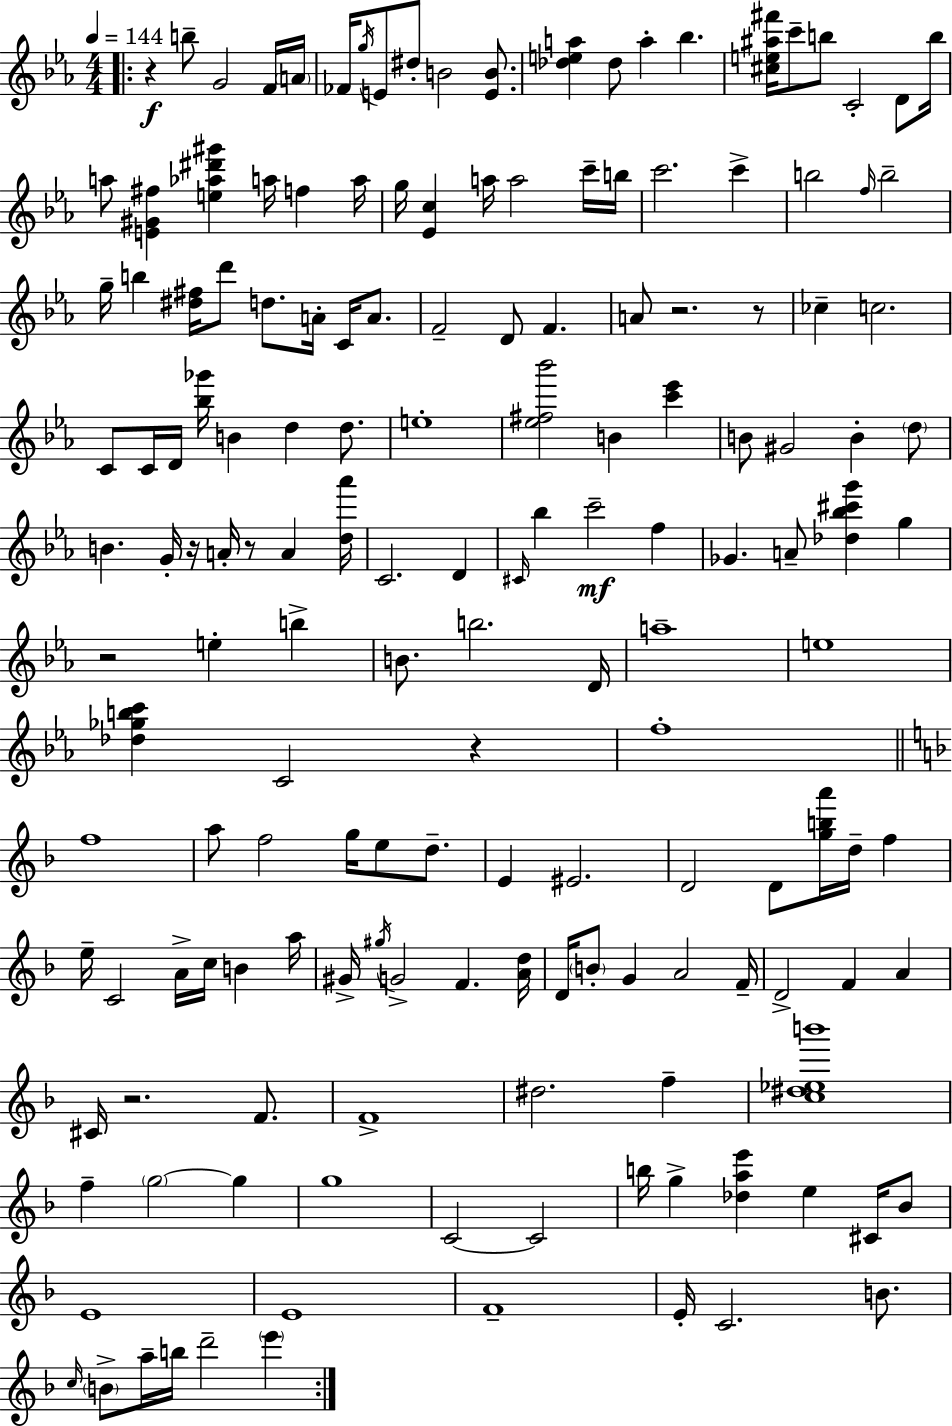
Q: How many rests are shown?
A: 8